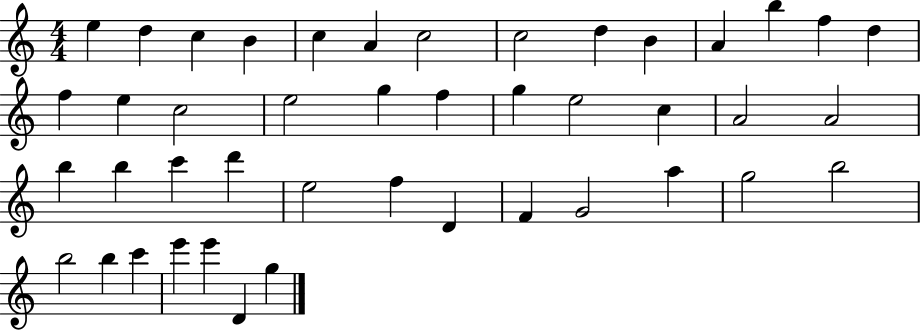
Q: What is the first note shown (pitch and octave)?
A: E5